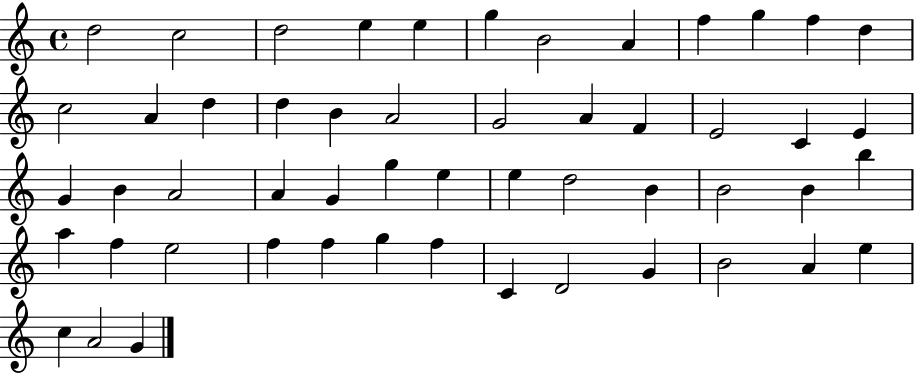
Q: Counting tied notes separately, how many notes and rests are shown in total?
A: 53